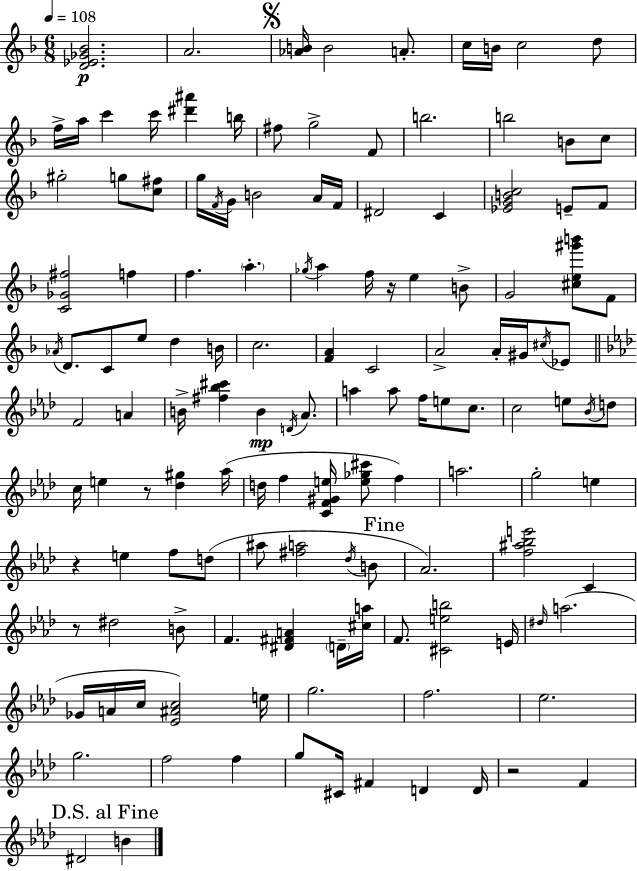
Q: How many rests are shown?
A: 5